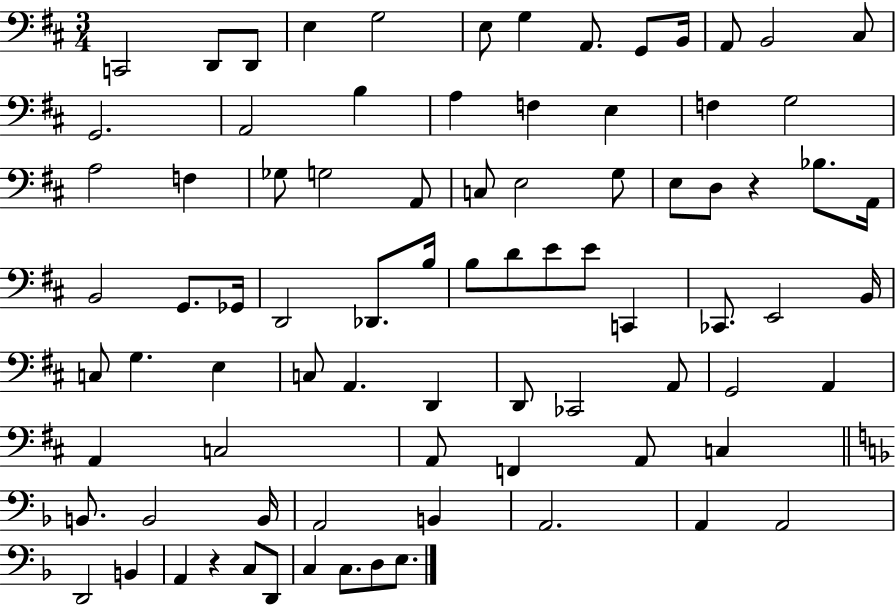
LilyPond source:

{
  \clef bass
  \numericTimeSignature
  \time 3/4
  \key d \major
  c,2 d,8 d,8 | e4 g2 | e8 g4 a,8. g,8 b,16 | a,8 b,2 cis8 | \break g,2. | a,2 b4 | a4 f4 e4 | f4 g2 | \break a2 f4 | ges8 g2 a,8 | c8 e2 g8 | e8 d8 r4 bes8. a,16 | \break b,2 g,8. ges,16 | d,2 des,8. b16 | b8 d'8 e'8 e'8 c,4 | ces,8. e,2 b,16 | \break c8 g4. e4 | c8 a,4. d,4 | d,8 ces,2 a,8 | g,2 a,4 | \break a,4 c2 | a,8 f,4 a,8 c4 | \bar "||" \break \key d \minor b,8. b,2 b,16 | a,2 b,4 | a,2. | a,4 a,2 | \break d,2 b,4 | a,4 r4 c8 d,8 | c4 c8. d8 e8. | \bar "|."
}